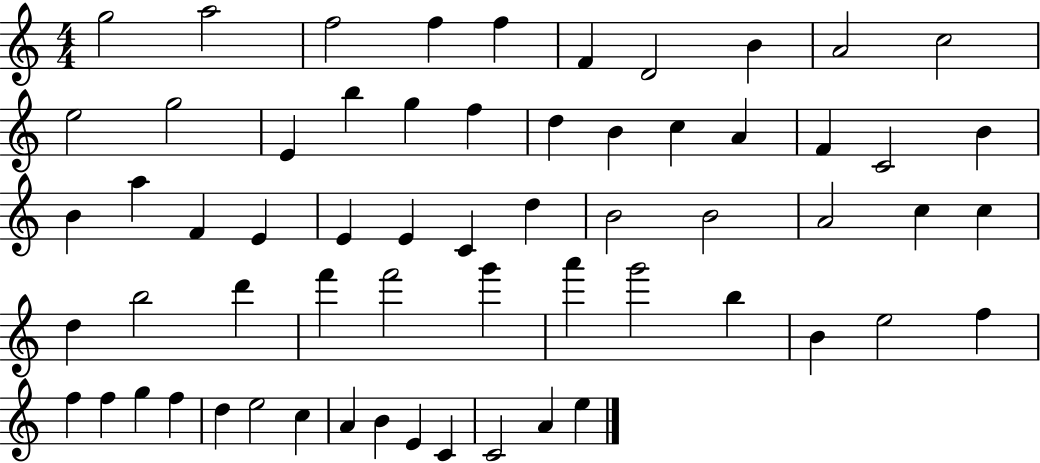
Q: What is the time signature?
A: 4/4